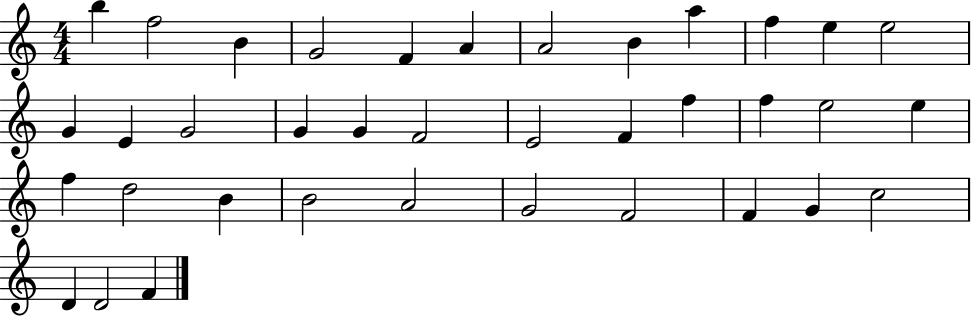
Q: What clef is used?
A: treble